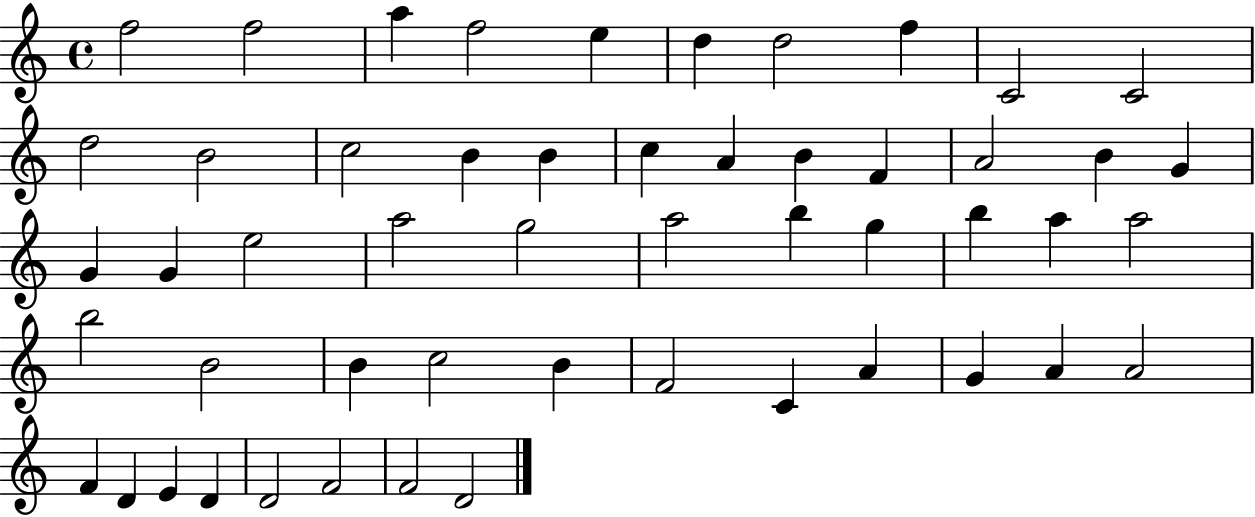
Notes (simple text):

F5/h F5/h A5/q F5/h E5/q D5/q D5/h F5/q C4/h C4/h D5/h B4/h C5/h B4/q B4/q C5/q A4/q B4/q F4/q A4/h B4/q G4/q G4/q G4/q E5/h A5/h G5/h A5/h B5/q G5/q B5/q A5/q A5/h B5/h B4/h B4/q C5/h B4/q F4/h C4/q A4/q G4/q A4/q A4/h F4/q D4/q E4/q D4/q D4/h F4/h F4/h D4/h